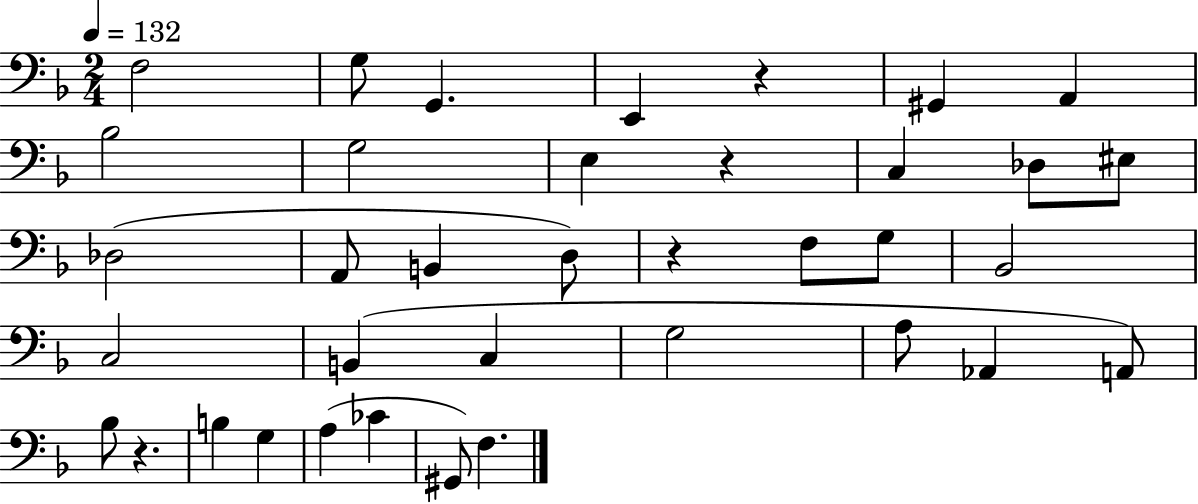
{
  \clef bass
  \numericTimeSignature
  \time 2/4
  \key f \major
  \tempo 4 = 132
  f2 | g8 g,4. | e,4 r4 | gis,4 a,4 | \break bes2 | g2 | e4 r4 | c4 des8 eis8 | \break des2( | a,8 b,4 d8) | r4 f8 g8 | bes,2 | \break c2 | b,4( c4 | g2 | a8 aes,4 a,8) | \break bes8 r4. | b4 g4 | a4( ces'4 | gis,8) f4. | \break \bar "|."
}